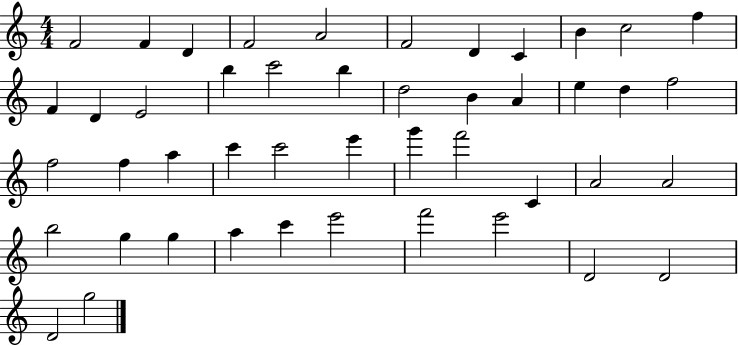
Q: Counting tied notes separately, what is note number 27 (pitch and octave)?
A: C6